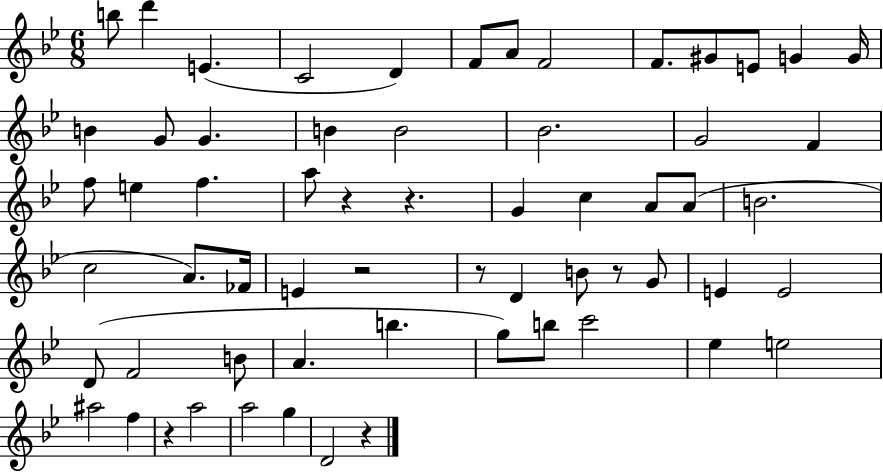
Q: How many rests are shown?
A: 7